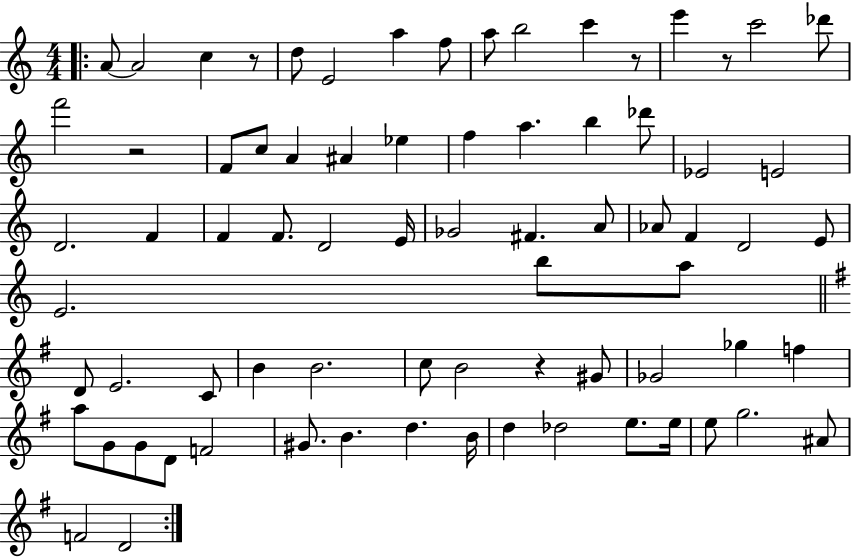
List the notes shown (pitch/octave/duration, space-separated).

A4/e A4/h C5/q R/e D5/e E4/h A5/q F5/e A5/e B5/h C6/q R/e E6/q R/e C6/h Db6/e F6/h R/h F4/e C5/e A4/q A#4/q Eb5/q F5/q A5/q. B5/q Db6/e Eb4/h E4/h D4/h. F4/q F4/q F4/e. D4/h E4/s Gb4/h F#4/q. A4/e Ab4/e F4/q D4/h E4/e E4/h. B5/e A5/e D4/e E4/h. C4/e B4/q B4/h. C5/e B4/h R/q G#4/e Gb4/h Gb5/q F5/q A5/e G4/e G4/e D4/e F4/h G#4/e. B4/q. D5/q. B4/s D5/q Db5/h E5/e. E5/s E5/e G5/h. A#4/e F4/h D4/h